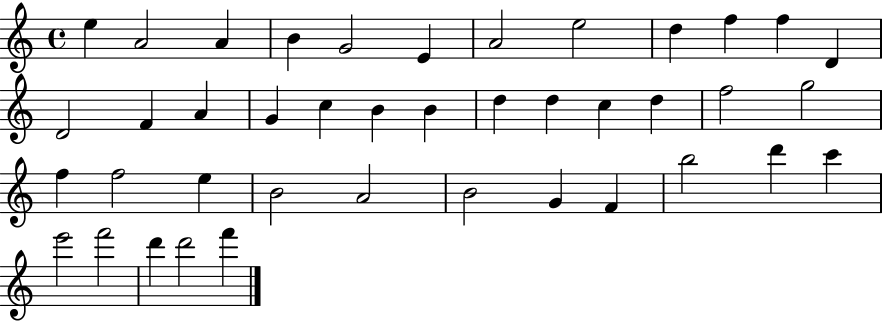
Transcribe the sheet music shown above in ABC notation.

X:1
T:
M:C
L:1/8
K:C
e2 A4 A2 | B2 G4 E2 | A4 e4 | d2 f2 f2 D2 |
D4 F2 A2 | G2 c2 B2 B2 | d2 d2 c2 d2 | f4 g4 |
f2 f4 e2 | B4 A4 | B4 G2 F2 | b4 d'2 c'2 |
e'4 f'4 | d'2 d'4 f'2 |]